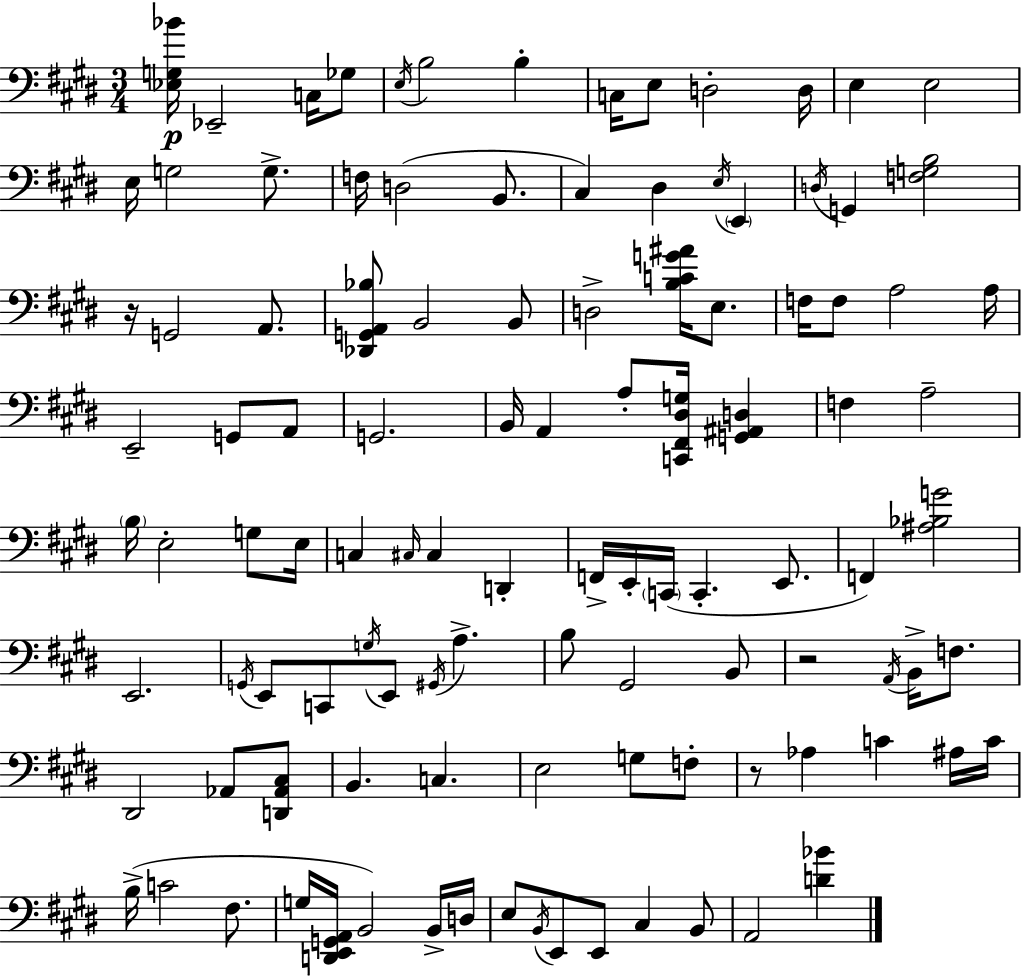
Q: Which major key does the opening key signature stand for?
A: E major